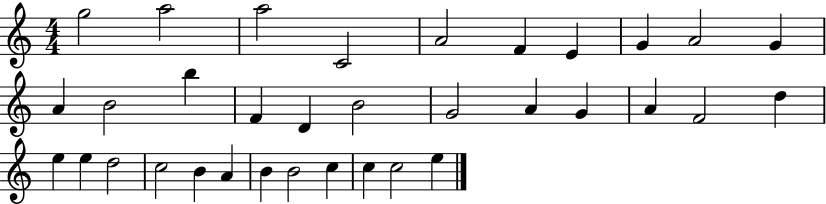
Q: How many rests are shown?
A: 0